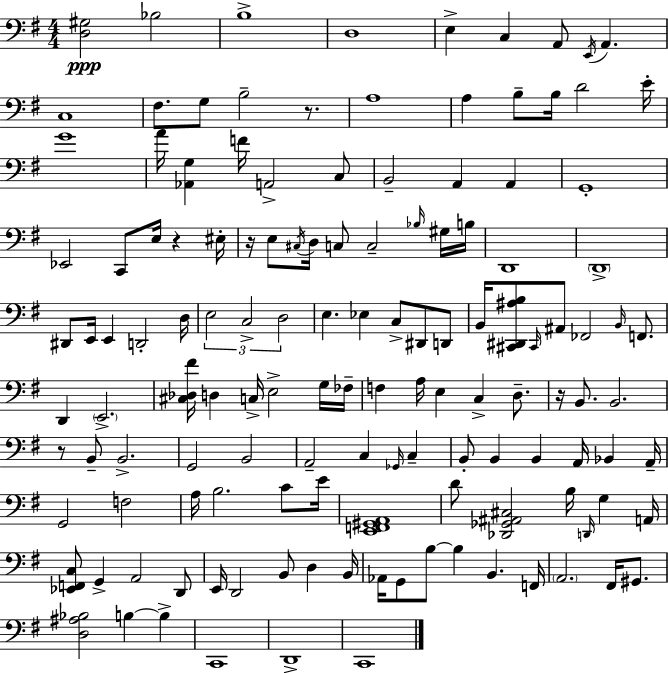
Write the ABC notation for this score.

X:1
T:
M:4/4
L:1/8
K:Em clef=bass
!ppp![D,^G,]4 _B,4 | !accent!B,8 | D,8 | !accent!E,2 C,2 A,, {/E,,/2} A,,3 |
C,8 | F,3/2 G, !tenuto!B,4 z3/2 | A,8 | A,2 !tenuto!B, B,/2 D4 .E/2 |
G8 | A/2 [_A,,G,]2 =F/2 !accent!=A,,4 C, | !tenuto!B,,4 A,,2 A,,2 | .G,,8 |
_E,,4 C,, =E,/2 z2 .^E,/2 | z/2 E, {/^C,/2} D,/2 =C, !tenuto!=C,4 {_B,/2} ^G,/2 =B,/2 | D,,8 | !accent!D,,8 |
^D,, E,,/2 E,,2 .=D,,4 =D,/2 | (3E,4 !accent!C,4 D,4 | E,3 _E,2 !accent!C, ^D,, =D,, | B,,/2 [^C,,^D,,^A,B,] {^C,,/2} ^A,, _F,,4 {B,,/2} =F,,3/2 |
D,,2 !accent!E,,6 | [^C,_D,F]/2 =D,2 !accent!=C,/2 !accent!E,4 G,/2 !tenuto!_F,/2 | =F,2 A,/2 E,2 !accent!C,2 !tenuto!D,3/2 | z/2 B,,3/2 B,,6 |
z !tenuto!B,, !accent!B,,6 | G,,4 B,,4 | !tenuto!A,,4 C,2 {_G,,/2} !tenuto!C,2 | .B,, B,,2 B,,2 A,,/2 _B,,2 !tenuto!A,,/2 |
G,,4 =F,4 | A,/2 B,6 C E/2 | [E,,=F,,^G,,A,,]8 | D [_D,,_G,,^A,,^C,]4 B,/2 {=D,,/2} =G,2 =A,,/2 |
[_E,,=F,,C,] !accent!G,,2 A,,4 D,, | E,,/2 D,,4 B,, D,2 B,,/2 | _A,,/2 G,, B,- B,2 B,,3 =F,,/2 | A,,6 F,,/2 ^G,,3/2 |
[D,^A,_B,]4 =B,2- !accent!=B,2 | C,,8 | !accent!D,,8 | C,,8 |]